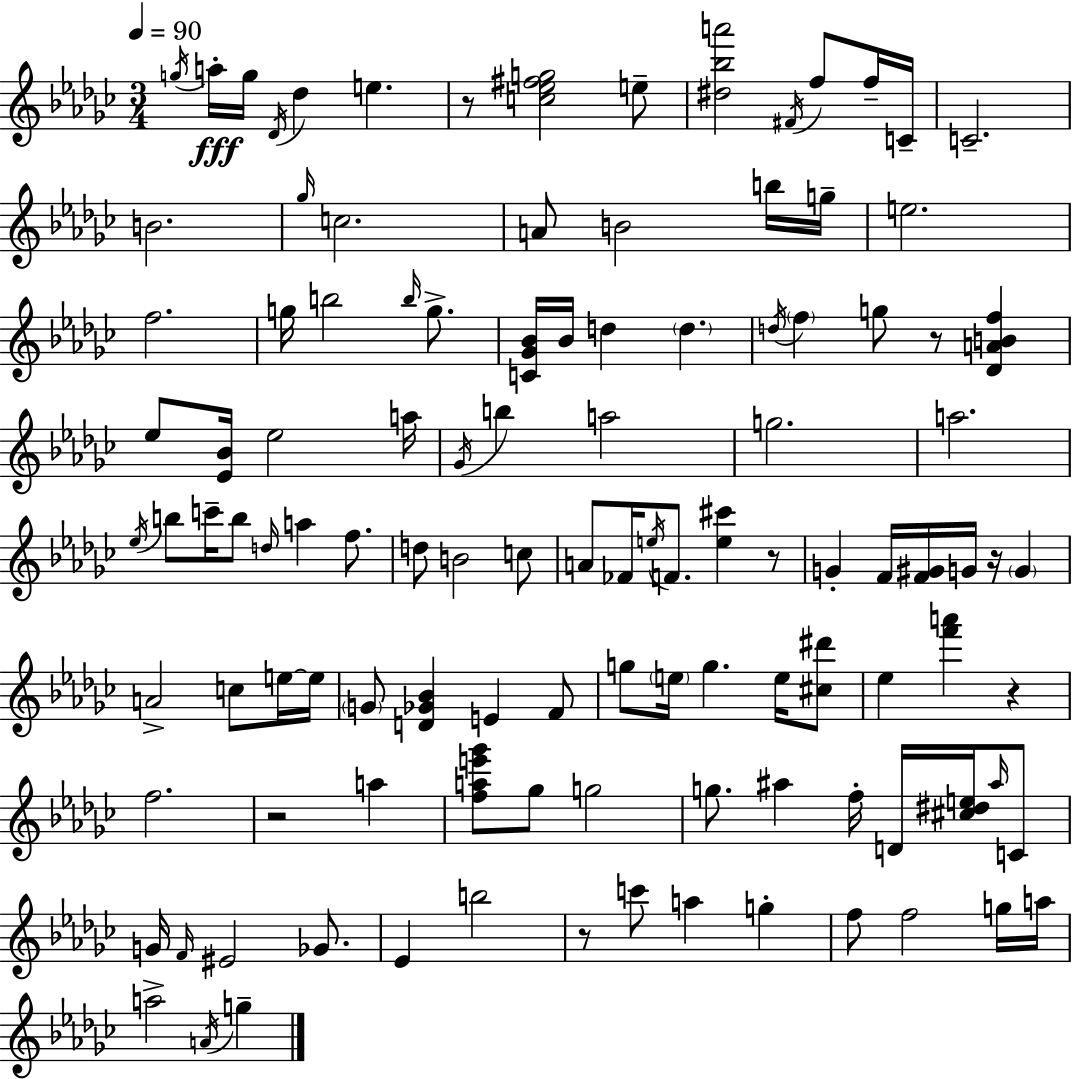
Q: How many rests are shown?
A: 7